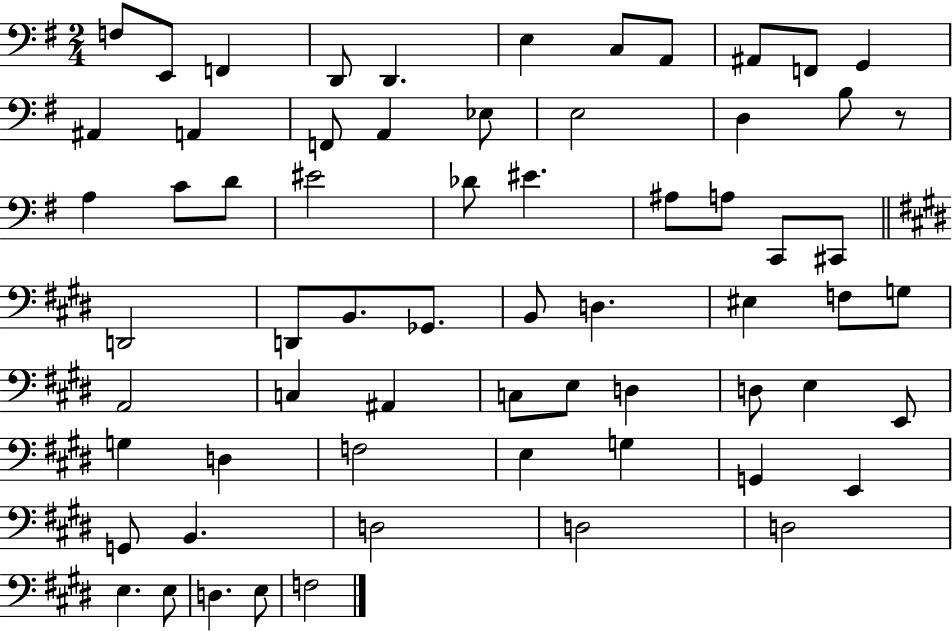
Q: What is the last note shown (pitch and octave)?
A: F3